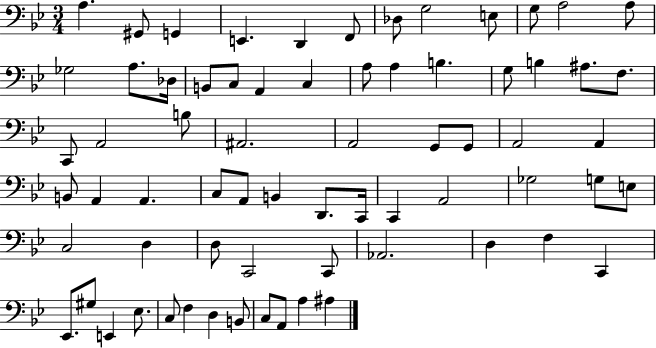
{
  \clef bass
  \numericTimeSignature
  \time 3/4
  \key bes \major
  a4. gis,8 g,4 | e,4. d,4 f,8 | des8 g2 e8 | g8 a2 a8 | \break ges2 a8. des16 | b,8 c8 a,4 c4 | a8 a4 b4. | g8 b4 ais8. f8. | \break c,8 a,2 b8 | ais,2. | a,2 g,8 g,8 | a,2 a,4 | \break b,8 a,4 a,4. | c8 a,8 b,4 d,8. c,16 | c,4 a,2 | ges2 g8 e8 | \break c2 d4 | d8 c,2 c,8 | aes,2. | d4 f4 c,4 | \break ees,8. gis8 e,4 ees8. | c8 f4 d4 b,8 | c8 a,8 a4 ais4 | \bar "|."
}